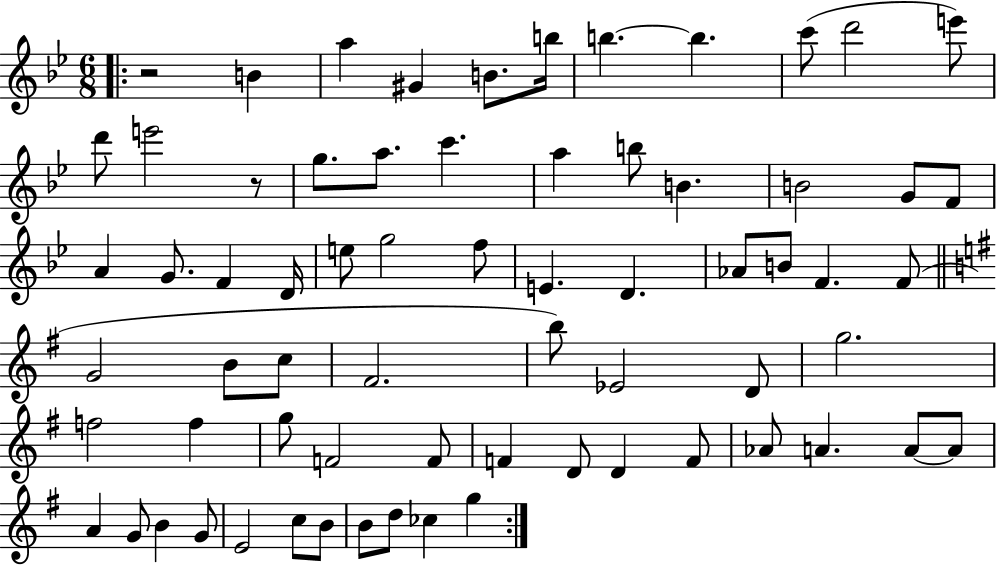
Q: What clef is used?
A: treble